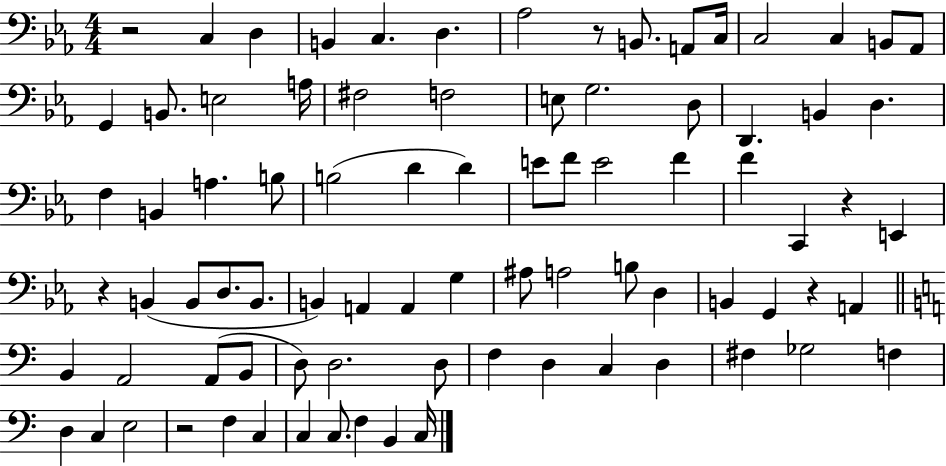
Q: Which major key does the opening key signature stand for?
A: Eb major